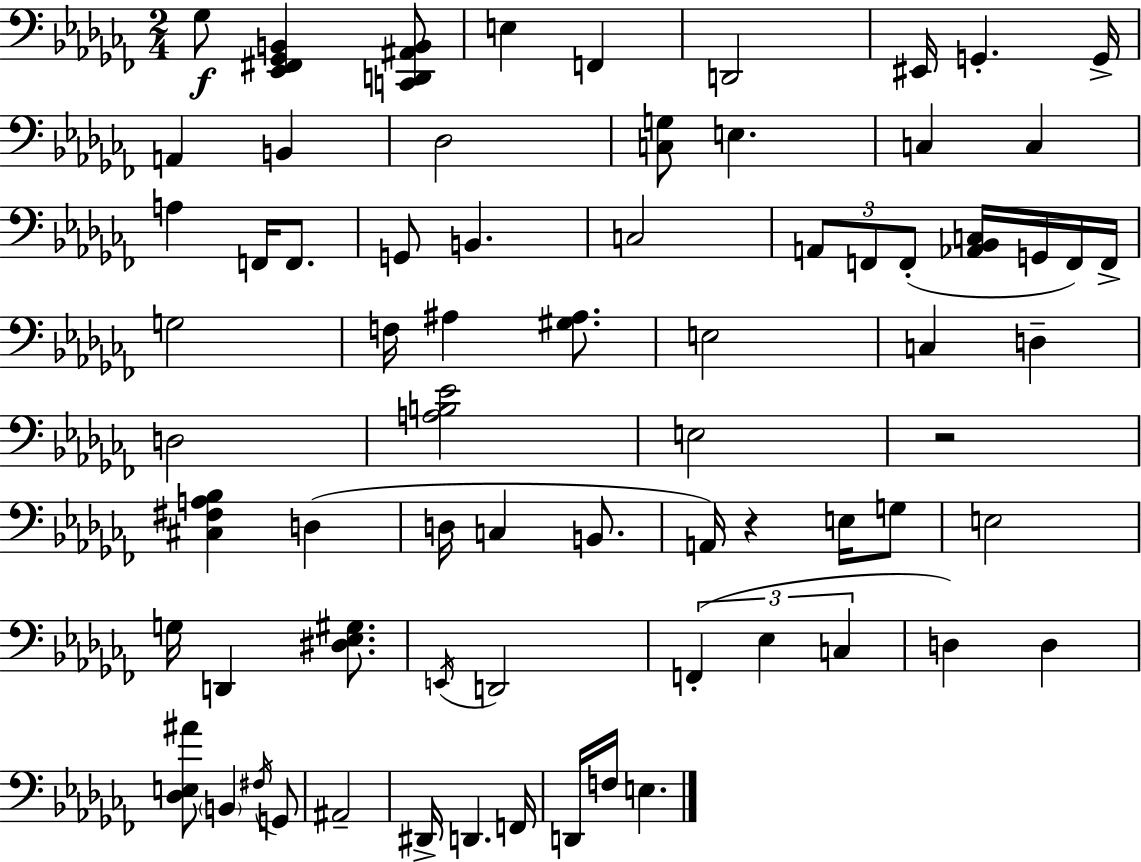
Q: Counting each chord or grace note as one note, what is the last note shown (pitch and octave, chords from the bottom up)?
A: E3